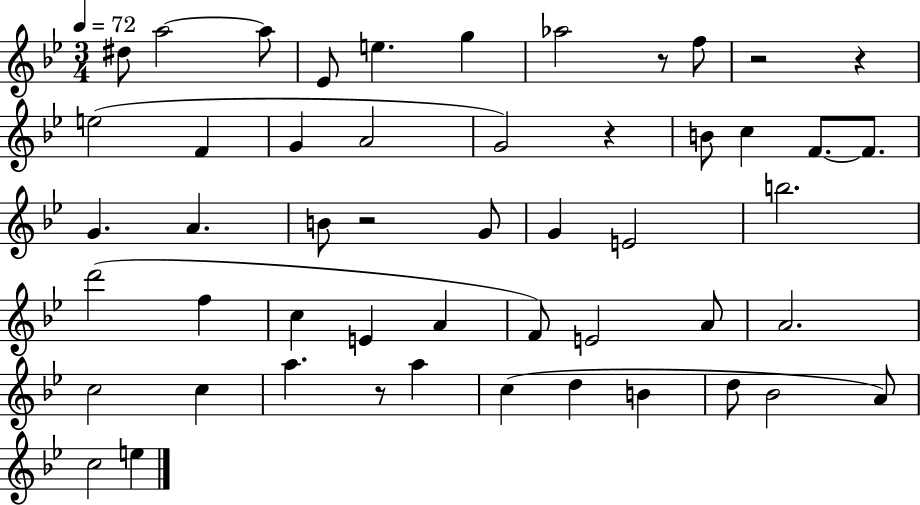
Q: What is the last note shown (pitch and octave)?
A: E5